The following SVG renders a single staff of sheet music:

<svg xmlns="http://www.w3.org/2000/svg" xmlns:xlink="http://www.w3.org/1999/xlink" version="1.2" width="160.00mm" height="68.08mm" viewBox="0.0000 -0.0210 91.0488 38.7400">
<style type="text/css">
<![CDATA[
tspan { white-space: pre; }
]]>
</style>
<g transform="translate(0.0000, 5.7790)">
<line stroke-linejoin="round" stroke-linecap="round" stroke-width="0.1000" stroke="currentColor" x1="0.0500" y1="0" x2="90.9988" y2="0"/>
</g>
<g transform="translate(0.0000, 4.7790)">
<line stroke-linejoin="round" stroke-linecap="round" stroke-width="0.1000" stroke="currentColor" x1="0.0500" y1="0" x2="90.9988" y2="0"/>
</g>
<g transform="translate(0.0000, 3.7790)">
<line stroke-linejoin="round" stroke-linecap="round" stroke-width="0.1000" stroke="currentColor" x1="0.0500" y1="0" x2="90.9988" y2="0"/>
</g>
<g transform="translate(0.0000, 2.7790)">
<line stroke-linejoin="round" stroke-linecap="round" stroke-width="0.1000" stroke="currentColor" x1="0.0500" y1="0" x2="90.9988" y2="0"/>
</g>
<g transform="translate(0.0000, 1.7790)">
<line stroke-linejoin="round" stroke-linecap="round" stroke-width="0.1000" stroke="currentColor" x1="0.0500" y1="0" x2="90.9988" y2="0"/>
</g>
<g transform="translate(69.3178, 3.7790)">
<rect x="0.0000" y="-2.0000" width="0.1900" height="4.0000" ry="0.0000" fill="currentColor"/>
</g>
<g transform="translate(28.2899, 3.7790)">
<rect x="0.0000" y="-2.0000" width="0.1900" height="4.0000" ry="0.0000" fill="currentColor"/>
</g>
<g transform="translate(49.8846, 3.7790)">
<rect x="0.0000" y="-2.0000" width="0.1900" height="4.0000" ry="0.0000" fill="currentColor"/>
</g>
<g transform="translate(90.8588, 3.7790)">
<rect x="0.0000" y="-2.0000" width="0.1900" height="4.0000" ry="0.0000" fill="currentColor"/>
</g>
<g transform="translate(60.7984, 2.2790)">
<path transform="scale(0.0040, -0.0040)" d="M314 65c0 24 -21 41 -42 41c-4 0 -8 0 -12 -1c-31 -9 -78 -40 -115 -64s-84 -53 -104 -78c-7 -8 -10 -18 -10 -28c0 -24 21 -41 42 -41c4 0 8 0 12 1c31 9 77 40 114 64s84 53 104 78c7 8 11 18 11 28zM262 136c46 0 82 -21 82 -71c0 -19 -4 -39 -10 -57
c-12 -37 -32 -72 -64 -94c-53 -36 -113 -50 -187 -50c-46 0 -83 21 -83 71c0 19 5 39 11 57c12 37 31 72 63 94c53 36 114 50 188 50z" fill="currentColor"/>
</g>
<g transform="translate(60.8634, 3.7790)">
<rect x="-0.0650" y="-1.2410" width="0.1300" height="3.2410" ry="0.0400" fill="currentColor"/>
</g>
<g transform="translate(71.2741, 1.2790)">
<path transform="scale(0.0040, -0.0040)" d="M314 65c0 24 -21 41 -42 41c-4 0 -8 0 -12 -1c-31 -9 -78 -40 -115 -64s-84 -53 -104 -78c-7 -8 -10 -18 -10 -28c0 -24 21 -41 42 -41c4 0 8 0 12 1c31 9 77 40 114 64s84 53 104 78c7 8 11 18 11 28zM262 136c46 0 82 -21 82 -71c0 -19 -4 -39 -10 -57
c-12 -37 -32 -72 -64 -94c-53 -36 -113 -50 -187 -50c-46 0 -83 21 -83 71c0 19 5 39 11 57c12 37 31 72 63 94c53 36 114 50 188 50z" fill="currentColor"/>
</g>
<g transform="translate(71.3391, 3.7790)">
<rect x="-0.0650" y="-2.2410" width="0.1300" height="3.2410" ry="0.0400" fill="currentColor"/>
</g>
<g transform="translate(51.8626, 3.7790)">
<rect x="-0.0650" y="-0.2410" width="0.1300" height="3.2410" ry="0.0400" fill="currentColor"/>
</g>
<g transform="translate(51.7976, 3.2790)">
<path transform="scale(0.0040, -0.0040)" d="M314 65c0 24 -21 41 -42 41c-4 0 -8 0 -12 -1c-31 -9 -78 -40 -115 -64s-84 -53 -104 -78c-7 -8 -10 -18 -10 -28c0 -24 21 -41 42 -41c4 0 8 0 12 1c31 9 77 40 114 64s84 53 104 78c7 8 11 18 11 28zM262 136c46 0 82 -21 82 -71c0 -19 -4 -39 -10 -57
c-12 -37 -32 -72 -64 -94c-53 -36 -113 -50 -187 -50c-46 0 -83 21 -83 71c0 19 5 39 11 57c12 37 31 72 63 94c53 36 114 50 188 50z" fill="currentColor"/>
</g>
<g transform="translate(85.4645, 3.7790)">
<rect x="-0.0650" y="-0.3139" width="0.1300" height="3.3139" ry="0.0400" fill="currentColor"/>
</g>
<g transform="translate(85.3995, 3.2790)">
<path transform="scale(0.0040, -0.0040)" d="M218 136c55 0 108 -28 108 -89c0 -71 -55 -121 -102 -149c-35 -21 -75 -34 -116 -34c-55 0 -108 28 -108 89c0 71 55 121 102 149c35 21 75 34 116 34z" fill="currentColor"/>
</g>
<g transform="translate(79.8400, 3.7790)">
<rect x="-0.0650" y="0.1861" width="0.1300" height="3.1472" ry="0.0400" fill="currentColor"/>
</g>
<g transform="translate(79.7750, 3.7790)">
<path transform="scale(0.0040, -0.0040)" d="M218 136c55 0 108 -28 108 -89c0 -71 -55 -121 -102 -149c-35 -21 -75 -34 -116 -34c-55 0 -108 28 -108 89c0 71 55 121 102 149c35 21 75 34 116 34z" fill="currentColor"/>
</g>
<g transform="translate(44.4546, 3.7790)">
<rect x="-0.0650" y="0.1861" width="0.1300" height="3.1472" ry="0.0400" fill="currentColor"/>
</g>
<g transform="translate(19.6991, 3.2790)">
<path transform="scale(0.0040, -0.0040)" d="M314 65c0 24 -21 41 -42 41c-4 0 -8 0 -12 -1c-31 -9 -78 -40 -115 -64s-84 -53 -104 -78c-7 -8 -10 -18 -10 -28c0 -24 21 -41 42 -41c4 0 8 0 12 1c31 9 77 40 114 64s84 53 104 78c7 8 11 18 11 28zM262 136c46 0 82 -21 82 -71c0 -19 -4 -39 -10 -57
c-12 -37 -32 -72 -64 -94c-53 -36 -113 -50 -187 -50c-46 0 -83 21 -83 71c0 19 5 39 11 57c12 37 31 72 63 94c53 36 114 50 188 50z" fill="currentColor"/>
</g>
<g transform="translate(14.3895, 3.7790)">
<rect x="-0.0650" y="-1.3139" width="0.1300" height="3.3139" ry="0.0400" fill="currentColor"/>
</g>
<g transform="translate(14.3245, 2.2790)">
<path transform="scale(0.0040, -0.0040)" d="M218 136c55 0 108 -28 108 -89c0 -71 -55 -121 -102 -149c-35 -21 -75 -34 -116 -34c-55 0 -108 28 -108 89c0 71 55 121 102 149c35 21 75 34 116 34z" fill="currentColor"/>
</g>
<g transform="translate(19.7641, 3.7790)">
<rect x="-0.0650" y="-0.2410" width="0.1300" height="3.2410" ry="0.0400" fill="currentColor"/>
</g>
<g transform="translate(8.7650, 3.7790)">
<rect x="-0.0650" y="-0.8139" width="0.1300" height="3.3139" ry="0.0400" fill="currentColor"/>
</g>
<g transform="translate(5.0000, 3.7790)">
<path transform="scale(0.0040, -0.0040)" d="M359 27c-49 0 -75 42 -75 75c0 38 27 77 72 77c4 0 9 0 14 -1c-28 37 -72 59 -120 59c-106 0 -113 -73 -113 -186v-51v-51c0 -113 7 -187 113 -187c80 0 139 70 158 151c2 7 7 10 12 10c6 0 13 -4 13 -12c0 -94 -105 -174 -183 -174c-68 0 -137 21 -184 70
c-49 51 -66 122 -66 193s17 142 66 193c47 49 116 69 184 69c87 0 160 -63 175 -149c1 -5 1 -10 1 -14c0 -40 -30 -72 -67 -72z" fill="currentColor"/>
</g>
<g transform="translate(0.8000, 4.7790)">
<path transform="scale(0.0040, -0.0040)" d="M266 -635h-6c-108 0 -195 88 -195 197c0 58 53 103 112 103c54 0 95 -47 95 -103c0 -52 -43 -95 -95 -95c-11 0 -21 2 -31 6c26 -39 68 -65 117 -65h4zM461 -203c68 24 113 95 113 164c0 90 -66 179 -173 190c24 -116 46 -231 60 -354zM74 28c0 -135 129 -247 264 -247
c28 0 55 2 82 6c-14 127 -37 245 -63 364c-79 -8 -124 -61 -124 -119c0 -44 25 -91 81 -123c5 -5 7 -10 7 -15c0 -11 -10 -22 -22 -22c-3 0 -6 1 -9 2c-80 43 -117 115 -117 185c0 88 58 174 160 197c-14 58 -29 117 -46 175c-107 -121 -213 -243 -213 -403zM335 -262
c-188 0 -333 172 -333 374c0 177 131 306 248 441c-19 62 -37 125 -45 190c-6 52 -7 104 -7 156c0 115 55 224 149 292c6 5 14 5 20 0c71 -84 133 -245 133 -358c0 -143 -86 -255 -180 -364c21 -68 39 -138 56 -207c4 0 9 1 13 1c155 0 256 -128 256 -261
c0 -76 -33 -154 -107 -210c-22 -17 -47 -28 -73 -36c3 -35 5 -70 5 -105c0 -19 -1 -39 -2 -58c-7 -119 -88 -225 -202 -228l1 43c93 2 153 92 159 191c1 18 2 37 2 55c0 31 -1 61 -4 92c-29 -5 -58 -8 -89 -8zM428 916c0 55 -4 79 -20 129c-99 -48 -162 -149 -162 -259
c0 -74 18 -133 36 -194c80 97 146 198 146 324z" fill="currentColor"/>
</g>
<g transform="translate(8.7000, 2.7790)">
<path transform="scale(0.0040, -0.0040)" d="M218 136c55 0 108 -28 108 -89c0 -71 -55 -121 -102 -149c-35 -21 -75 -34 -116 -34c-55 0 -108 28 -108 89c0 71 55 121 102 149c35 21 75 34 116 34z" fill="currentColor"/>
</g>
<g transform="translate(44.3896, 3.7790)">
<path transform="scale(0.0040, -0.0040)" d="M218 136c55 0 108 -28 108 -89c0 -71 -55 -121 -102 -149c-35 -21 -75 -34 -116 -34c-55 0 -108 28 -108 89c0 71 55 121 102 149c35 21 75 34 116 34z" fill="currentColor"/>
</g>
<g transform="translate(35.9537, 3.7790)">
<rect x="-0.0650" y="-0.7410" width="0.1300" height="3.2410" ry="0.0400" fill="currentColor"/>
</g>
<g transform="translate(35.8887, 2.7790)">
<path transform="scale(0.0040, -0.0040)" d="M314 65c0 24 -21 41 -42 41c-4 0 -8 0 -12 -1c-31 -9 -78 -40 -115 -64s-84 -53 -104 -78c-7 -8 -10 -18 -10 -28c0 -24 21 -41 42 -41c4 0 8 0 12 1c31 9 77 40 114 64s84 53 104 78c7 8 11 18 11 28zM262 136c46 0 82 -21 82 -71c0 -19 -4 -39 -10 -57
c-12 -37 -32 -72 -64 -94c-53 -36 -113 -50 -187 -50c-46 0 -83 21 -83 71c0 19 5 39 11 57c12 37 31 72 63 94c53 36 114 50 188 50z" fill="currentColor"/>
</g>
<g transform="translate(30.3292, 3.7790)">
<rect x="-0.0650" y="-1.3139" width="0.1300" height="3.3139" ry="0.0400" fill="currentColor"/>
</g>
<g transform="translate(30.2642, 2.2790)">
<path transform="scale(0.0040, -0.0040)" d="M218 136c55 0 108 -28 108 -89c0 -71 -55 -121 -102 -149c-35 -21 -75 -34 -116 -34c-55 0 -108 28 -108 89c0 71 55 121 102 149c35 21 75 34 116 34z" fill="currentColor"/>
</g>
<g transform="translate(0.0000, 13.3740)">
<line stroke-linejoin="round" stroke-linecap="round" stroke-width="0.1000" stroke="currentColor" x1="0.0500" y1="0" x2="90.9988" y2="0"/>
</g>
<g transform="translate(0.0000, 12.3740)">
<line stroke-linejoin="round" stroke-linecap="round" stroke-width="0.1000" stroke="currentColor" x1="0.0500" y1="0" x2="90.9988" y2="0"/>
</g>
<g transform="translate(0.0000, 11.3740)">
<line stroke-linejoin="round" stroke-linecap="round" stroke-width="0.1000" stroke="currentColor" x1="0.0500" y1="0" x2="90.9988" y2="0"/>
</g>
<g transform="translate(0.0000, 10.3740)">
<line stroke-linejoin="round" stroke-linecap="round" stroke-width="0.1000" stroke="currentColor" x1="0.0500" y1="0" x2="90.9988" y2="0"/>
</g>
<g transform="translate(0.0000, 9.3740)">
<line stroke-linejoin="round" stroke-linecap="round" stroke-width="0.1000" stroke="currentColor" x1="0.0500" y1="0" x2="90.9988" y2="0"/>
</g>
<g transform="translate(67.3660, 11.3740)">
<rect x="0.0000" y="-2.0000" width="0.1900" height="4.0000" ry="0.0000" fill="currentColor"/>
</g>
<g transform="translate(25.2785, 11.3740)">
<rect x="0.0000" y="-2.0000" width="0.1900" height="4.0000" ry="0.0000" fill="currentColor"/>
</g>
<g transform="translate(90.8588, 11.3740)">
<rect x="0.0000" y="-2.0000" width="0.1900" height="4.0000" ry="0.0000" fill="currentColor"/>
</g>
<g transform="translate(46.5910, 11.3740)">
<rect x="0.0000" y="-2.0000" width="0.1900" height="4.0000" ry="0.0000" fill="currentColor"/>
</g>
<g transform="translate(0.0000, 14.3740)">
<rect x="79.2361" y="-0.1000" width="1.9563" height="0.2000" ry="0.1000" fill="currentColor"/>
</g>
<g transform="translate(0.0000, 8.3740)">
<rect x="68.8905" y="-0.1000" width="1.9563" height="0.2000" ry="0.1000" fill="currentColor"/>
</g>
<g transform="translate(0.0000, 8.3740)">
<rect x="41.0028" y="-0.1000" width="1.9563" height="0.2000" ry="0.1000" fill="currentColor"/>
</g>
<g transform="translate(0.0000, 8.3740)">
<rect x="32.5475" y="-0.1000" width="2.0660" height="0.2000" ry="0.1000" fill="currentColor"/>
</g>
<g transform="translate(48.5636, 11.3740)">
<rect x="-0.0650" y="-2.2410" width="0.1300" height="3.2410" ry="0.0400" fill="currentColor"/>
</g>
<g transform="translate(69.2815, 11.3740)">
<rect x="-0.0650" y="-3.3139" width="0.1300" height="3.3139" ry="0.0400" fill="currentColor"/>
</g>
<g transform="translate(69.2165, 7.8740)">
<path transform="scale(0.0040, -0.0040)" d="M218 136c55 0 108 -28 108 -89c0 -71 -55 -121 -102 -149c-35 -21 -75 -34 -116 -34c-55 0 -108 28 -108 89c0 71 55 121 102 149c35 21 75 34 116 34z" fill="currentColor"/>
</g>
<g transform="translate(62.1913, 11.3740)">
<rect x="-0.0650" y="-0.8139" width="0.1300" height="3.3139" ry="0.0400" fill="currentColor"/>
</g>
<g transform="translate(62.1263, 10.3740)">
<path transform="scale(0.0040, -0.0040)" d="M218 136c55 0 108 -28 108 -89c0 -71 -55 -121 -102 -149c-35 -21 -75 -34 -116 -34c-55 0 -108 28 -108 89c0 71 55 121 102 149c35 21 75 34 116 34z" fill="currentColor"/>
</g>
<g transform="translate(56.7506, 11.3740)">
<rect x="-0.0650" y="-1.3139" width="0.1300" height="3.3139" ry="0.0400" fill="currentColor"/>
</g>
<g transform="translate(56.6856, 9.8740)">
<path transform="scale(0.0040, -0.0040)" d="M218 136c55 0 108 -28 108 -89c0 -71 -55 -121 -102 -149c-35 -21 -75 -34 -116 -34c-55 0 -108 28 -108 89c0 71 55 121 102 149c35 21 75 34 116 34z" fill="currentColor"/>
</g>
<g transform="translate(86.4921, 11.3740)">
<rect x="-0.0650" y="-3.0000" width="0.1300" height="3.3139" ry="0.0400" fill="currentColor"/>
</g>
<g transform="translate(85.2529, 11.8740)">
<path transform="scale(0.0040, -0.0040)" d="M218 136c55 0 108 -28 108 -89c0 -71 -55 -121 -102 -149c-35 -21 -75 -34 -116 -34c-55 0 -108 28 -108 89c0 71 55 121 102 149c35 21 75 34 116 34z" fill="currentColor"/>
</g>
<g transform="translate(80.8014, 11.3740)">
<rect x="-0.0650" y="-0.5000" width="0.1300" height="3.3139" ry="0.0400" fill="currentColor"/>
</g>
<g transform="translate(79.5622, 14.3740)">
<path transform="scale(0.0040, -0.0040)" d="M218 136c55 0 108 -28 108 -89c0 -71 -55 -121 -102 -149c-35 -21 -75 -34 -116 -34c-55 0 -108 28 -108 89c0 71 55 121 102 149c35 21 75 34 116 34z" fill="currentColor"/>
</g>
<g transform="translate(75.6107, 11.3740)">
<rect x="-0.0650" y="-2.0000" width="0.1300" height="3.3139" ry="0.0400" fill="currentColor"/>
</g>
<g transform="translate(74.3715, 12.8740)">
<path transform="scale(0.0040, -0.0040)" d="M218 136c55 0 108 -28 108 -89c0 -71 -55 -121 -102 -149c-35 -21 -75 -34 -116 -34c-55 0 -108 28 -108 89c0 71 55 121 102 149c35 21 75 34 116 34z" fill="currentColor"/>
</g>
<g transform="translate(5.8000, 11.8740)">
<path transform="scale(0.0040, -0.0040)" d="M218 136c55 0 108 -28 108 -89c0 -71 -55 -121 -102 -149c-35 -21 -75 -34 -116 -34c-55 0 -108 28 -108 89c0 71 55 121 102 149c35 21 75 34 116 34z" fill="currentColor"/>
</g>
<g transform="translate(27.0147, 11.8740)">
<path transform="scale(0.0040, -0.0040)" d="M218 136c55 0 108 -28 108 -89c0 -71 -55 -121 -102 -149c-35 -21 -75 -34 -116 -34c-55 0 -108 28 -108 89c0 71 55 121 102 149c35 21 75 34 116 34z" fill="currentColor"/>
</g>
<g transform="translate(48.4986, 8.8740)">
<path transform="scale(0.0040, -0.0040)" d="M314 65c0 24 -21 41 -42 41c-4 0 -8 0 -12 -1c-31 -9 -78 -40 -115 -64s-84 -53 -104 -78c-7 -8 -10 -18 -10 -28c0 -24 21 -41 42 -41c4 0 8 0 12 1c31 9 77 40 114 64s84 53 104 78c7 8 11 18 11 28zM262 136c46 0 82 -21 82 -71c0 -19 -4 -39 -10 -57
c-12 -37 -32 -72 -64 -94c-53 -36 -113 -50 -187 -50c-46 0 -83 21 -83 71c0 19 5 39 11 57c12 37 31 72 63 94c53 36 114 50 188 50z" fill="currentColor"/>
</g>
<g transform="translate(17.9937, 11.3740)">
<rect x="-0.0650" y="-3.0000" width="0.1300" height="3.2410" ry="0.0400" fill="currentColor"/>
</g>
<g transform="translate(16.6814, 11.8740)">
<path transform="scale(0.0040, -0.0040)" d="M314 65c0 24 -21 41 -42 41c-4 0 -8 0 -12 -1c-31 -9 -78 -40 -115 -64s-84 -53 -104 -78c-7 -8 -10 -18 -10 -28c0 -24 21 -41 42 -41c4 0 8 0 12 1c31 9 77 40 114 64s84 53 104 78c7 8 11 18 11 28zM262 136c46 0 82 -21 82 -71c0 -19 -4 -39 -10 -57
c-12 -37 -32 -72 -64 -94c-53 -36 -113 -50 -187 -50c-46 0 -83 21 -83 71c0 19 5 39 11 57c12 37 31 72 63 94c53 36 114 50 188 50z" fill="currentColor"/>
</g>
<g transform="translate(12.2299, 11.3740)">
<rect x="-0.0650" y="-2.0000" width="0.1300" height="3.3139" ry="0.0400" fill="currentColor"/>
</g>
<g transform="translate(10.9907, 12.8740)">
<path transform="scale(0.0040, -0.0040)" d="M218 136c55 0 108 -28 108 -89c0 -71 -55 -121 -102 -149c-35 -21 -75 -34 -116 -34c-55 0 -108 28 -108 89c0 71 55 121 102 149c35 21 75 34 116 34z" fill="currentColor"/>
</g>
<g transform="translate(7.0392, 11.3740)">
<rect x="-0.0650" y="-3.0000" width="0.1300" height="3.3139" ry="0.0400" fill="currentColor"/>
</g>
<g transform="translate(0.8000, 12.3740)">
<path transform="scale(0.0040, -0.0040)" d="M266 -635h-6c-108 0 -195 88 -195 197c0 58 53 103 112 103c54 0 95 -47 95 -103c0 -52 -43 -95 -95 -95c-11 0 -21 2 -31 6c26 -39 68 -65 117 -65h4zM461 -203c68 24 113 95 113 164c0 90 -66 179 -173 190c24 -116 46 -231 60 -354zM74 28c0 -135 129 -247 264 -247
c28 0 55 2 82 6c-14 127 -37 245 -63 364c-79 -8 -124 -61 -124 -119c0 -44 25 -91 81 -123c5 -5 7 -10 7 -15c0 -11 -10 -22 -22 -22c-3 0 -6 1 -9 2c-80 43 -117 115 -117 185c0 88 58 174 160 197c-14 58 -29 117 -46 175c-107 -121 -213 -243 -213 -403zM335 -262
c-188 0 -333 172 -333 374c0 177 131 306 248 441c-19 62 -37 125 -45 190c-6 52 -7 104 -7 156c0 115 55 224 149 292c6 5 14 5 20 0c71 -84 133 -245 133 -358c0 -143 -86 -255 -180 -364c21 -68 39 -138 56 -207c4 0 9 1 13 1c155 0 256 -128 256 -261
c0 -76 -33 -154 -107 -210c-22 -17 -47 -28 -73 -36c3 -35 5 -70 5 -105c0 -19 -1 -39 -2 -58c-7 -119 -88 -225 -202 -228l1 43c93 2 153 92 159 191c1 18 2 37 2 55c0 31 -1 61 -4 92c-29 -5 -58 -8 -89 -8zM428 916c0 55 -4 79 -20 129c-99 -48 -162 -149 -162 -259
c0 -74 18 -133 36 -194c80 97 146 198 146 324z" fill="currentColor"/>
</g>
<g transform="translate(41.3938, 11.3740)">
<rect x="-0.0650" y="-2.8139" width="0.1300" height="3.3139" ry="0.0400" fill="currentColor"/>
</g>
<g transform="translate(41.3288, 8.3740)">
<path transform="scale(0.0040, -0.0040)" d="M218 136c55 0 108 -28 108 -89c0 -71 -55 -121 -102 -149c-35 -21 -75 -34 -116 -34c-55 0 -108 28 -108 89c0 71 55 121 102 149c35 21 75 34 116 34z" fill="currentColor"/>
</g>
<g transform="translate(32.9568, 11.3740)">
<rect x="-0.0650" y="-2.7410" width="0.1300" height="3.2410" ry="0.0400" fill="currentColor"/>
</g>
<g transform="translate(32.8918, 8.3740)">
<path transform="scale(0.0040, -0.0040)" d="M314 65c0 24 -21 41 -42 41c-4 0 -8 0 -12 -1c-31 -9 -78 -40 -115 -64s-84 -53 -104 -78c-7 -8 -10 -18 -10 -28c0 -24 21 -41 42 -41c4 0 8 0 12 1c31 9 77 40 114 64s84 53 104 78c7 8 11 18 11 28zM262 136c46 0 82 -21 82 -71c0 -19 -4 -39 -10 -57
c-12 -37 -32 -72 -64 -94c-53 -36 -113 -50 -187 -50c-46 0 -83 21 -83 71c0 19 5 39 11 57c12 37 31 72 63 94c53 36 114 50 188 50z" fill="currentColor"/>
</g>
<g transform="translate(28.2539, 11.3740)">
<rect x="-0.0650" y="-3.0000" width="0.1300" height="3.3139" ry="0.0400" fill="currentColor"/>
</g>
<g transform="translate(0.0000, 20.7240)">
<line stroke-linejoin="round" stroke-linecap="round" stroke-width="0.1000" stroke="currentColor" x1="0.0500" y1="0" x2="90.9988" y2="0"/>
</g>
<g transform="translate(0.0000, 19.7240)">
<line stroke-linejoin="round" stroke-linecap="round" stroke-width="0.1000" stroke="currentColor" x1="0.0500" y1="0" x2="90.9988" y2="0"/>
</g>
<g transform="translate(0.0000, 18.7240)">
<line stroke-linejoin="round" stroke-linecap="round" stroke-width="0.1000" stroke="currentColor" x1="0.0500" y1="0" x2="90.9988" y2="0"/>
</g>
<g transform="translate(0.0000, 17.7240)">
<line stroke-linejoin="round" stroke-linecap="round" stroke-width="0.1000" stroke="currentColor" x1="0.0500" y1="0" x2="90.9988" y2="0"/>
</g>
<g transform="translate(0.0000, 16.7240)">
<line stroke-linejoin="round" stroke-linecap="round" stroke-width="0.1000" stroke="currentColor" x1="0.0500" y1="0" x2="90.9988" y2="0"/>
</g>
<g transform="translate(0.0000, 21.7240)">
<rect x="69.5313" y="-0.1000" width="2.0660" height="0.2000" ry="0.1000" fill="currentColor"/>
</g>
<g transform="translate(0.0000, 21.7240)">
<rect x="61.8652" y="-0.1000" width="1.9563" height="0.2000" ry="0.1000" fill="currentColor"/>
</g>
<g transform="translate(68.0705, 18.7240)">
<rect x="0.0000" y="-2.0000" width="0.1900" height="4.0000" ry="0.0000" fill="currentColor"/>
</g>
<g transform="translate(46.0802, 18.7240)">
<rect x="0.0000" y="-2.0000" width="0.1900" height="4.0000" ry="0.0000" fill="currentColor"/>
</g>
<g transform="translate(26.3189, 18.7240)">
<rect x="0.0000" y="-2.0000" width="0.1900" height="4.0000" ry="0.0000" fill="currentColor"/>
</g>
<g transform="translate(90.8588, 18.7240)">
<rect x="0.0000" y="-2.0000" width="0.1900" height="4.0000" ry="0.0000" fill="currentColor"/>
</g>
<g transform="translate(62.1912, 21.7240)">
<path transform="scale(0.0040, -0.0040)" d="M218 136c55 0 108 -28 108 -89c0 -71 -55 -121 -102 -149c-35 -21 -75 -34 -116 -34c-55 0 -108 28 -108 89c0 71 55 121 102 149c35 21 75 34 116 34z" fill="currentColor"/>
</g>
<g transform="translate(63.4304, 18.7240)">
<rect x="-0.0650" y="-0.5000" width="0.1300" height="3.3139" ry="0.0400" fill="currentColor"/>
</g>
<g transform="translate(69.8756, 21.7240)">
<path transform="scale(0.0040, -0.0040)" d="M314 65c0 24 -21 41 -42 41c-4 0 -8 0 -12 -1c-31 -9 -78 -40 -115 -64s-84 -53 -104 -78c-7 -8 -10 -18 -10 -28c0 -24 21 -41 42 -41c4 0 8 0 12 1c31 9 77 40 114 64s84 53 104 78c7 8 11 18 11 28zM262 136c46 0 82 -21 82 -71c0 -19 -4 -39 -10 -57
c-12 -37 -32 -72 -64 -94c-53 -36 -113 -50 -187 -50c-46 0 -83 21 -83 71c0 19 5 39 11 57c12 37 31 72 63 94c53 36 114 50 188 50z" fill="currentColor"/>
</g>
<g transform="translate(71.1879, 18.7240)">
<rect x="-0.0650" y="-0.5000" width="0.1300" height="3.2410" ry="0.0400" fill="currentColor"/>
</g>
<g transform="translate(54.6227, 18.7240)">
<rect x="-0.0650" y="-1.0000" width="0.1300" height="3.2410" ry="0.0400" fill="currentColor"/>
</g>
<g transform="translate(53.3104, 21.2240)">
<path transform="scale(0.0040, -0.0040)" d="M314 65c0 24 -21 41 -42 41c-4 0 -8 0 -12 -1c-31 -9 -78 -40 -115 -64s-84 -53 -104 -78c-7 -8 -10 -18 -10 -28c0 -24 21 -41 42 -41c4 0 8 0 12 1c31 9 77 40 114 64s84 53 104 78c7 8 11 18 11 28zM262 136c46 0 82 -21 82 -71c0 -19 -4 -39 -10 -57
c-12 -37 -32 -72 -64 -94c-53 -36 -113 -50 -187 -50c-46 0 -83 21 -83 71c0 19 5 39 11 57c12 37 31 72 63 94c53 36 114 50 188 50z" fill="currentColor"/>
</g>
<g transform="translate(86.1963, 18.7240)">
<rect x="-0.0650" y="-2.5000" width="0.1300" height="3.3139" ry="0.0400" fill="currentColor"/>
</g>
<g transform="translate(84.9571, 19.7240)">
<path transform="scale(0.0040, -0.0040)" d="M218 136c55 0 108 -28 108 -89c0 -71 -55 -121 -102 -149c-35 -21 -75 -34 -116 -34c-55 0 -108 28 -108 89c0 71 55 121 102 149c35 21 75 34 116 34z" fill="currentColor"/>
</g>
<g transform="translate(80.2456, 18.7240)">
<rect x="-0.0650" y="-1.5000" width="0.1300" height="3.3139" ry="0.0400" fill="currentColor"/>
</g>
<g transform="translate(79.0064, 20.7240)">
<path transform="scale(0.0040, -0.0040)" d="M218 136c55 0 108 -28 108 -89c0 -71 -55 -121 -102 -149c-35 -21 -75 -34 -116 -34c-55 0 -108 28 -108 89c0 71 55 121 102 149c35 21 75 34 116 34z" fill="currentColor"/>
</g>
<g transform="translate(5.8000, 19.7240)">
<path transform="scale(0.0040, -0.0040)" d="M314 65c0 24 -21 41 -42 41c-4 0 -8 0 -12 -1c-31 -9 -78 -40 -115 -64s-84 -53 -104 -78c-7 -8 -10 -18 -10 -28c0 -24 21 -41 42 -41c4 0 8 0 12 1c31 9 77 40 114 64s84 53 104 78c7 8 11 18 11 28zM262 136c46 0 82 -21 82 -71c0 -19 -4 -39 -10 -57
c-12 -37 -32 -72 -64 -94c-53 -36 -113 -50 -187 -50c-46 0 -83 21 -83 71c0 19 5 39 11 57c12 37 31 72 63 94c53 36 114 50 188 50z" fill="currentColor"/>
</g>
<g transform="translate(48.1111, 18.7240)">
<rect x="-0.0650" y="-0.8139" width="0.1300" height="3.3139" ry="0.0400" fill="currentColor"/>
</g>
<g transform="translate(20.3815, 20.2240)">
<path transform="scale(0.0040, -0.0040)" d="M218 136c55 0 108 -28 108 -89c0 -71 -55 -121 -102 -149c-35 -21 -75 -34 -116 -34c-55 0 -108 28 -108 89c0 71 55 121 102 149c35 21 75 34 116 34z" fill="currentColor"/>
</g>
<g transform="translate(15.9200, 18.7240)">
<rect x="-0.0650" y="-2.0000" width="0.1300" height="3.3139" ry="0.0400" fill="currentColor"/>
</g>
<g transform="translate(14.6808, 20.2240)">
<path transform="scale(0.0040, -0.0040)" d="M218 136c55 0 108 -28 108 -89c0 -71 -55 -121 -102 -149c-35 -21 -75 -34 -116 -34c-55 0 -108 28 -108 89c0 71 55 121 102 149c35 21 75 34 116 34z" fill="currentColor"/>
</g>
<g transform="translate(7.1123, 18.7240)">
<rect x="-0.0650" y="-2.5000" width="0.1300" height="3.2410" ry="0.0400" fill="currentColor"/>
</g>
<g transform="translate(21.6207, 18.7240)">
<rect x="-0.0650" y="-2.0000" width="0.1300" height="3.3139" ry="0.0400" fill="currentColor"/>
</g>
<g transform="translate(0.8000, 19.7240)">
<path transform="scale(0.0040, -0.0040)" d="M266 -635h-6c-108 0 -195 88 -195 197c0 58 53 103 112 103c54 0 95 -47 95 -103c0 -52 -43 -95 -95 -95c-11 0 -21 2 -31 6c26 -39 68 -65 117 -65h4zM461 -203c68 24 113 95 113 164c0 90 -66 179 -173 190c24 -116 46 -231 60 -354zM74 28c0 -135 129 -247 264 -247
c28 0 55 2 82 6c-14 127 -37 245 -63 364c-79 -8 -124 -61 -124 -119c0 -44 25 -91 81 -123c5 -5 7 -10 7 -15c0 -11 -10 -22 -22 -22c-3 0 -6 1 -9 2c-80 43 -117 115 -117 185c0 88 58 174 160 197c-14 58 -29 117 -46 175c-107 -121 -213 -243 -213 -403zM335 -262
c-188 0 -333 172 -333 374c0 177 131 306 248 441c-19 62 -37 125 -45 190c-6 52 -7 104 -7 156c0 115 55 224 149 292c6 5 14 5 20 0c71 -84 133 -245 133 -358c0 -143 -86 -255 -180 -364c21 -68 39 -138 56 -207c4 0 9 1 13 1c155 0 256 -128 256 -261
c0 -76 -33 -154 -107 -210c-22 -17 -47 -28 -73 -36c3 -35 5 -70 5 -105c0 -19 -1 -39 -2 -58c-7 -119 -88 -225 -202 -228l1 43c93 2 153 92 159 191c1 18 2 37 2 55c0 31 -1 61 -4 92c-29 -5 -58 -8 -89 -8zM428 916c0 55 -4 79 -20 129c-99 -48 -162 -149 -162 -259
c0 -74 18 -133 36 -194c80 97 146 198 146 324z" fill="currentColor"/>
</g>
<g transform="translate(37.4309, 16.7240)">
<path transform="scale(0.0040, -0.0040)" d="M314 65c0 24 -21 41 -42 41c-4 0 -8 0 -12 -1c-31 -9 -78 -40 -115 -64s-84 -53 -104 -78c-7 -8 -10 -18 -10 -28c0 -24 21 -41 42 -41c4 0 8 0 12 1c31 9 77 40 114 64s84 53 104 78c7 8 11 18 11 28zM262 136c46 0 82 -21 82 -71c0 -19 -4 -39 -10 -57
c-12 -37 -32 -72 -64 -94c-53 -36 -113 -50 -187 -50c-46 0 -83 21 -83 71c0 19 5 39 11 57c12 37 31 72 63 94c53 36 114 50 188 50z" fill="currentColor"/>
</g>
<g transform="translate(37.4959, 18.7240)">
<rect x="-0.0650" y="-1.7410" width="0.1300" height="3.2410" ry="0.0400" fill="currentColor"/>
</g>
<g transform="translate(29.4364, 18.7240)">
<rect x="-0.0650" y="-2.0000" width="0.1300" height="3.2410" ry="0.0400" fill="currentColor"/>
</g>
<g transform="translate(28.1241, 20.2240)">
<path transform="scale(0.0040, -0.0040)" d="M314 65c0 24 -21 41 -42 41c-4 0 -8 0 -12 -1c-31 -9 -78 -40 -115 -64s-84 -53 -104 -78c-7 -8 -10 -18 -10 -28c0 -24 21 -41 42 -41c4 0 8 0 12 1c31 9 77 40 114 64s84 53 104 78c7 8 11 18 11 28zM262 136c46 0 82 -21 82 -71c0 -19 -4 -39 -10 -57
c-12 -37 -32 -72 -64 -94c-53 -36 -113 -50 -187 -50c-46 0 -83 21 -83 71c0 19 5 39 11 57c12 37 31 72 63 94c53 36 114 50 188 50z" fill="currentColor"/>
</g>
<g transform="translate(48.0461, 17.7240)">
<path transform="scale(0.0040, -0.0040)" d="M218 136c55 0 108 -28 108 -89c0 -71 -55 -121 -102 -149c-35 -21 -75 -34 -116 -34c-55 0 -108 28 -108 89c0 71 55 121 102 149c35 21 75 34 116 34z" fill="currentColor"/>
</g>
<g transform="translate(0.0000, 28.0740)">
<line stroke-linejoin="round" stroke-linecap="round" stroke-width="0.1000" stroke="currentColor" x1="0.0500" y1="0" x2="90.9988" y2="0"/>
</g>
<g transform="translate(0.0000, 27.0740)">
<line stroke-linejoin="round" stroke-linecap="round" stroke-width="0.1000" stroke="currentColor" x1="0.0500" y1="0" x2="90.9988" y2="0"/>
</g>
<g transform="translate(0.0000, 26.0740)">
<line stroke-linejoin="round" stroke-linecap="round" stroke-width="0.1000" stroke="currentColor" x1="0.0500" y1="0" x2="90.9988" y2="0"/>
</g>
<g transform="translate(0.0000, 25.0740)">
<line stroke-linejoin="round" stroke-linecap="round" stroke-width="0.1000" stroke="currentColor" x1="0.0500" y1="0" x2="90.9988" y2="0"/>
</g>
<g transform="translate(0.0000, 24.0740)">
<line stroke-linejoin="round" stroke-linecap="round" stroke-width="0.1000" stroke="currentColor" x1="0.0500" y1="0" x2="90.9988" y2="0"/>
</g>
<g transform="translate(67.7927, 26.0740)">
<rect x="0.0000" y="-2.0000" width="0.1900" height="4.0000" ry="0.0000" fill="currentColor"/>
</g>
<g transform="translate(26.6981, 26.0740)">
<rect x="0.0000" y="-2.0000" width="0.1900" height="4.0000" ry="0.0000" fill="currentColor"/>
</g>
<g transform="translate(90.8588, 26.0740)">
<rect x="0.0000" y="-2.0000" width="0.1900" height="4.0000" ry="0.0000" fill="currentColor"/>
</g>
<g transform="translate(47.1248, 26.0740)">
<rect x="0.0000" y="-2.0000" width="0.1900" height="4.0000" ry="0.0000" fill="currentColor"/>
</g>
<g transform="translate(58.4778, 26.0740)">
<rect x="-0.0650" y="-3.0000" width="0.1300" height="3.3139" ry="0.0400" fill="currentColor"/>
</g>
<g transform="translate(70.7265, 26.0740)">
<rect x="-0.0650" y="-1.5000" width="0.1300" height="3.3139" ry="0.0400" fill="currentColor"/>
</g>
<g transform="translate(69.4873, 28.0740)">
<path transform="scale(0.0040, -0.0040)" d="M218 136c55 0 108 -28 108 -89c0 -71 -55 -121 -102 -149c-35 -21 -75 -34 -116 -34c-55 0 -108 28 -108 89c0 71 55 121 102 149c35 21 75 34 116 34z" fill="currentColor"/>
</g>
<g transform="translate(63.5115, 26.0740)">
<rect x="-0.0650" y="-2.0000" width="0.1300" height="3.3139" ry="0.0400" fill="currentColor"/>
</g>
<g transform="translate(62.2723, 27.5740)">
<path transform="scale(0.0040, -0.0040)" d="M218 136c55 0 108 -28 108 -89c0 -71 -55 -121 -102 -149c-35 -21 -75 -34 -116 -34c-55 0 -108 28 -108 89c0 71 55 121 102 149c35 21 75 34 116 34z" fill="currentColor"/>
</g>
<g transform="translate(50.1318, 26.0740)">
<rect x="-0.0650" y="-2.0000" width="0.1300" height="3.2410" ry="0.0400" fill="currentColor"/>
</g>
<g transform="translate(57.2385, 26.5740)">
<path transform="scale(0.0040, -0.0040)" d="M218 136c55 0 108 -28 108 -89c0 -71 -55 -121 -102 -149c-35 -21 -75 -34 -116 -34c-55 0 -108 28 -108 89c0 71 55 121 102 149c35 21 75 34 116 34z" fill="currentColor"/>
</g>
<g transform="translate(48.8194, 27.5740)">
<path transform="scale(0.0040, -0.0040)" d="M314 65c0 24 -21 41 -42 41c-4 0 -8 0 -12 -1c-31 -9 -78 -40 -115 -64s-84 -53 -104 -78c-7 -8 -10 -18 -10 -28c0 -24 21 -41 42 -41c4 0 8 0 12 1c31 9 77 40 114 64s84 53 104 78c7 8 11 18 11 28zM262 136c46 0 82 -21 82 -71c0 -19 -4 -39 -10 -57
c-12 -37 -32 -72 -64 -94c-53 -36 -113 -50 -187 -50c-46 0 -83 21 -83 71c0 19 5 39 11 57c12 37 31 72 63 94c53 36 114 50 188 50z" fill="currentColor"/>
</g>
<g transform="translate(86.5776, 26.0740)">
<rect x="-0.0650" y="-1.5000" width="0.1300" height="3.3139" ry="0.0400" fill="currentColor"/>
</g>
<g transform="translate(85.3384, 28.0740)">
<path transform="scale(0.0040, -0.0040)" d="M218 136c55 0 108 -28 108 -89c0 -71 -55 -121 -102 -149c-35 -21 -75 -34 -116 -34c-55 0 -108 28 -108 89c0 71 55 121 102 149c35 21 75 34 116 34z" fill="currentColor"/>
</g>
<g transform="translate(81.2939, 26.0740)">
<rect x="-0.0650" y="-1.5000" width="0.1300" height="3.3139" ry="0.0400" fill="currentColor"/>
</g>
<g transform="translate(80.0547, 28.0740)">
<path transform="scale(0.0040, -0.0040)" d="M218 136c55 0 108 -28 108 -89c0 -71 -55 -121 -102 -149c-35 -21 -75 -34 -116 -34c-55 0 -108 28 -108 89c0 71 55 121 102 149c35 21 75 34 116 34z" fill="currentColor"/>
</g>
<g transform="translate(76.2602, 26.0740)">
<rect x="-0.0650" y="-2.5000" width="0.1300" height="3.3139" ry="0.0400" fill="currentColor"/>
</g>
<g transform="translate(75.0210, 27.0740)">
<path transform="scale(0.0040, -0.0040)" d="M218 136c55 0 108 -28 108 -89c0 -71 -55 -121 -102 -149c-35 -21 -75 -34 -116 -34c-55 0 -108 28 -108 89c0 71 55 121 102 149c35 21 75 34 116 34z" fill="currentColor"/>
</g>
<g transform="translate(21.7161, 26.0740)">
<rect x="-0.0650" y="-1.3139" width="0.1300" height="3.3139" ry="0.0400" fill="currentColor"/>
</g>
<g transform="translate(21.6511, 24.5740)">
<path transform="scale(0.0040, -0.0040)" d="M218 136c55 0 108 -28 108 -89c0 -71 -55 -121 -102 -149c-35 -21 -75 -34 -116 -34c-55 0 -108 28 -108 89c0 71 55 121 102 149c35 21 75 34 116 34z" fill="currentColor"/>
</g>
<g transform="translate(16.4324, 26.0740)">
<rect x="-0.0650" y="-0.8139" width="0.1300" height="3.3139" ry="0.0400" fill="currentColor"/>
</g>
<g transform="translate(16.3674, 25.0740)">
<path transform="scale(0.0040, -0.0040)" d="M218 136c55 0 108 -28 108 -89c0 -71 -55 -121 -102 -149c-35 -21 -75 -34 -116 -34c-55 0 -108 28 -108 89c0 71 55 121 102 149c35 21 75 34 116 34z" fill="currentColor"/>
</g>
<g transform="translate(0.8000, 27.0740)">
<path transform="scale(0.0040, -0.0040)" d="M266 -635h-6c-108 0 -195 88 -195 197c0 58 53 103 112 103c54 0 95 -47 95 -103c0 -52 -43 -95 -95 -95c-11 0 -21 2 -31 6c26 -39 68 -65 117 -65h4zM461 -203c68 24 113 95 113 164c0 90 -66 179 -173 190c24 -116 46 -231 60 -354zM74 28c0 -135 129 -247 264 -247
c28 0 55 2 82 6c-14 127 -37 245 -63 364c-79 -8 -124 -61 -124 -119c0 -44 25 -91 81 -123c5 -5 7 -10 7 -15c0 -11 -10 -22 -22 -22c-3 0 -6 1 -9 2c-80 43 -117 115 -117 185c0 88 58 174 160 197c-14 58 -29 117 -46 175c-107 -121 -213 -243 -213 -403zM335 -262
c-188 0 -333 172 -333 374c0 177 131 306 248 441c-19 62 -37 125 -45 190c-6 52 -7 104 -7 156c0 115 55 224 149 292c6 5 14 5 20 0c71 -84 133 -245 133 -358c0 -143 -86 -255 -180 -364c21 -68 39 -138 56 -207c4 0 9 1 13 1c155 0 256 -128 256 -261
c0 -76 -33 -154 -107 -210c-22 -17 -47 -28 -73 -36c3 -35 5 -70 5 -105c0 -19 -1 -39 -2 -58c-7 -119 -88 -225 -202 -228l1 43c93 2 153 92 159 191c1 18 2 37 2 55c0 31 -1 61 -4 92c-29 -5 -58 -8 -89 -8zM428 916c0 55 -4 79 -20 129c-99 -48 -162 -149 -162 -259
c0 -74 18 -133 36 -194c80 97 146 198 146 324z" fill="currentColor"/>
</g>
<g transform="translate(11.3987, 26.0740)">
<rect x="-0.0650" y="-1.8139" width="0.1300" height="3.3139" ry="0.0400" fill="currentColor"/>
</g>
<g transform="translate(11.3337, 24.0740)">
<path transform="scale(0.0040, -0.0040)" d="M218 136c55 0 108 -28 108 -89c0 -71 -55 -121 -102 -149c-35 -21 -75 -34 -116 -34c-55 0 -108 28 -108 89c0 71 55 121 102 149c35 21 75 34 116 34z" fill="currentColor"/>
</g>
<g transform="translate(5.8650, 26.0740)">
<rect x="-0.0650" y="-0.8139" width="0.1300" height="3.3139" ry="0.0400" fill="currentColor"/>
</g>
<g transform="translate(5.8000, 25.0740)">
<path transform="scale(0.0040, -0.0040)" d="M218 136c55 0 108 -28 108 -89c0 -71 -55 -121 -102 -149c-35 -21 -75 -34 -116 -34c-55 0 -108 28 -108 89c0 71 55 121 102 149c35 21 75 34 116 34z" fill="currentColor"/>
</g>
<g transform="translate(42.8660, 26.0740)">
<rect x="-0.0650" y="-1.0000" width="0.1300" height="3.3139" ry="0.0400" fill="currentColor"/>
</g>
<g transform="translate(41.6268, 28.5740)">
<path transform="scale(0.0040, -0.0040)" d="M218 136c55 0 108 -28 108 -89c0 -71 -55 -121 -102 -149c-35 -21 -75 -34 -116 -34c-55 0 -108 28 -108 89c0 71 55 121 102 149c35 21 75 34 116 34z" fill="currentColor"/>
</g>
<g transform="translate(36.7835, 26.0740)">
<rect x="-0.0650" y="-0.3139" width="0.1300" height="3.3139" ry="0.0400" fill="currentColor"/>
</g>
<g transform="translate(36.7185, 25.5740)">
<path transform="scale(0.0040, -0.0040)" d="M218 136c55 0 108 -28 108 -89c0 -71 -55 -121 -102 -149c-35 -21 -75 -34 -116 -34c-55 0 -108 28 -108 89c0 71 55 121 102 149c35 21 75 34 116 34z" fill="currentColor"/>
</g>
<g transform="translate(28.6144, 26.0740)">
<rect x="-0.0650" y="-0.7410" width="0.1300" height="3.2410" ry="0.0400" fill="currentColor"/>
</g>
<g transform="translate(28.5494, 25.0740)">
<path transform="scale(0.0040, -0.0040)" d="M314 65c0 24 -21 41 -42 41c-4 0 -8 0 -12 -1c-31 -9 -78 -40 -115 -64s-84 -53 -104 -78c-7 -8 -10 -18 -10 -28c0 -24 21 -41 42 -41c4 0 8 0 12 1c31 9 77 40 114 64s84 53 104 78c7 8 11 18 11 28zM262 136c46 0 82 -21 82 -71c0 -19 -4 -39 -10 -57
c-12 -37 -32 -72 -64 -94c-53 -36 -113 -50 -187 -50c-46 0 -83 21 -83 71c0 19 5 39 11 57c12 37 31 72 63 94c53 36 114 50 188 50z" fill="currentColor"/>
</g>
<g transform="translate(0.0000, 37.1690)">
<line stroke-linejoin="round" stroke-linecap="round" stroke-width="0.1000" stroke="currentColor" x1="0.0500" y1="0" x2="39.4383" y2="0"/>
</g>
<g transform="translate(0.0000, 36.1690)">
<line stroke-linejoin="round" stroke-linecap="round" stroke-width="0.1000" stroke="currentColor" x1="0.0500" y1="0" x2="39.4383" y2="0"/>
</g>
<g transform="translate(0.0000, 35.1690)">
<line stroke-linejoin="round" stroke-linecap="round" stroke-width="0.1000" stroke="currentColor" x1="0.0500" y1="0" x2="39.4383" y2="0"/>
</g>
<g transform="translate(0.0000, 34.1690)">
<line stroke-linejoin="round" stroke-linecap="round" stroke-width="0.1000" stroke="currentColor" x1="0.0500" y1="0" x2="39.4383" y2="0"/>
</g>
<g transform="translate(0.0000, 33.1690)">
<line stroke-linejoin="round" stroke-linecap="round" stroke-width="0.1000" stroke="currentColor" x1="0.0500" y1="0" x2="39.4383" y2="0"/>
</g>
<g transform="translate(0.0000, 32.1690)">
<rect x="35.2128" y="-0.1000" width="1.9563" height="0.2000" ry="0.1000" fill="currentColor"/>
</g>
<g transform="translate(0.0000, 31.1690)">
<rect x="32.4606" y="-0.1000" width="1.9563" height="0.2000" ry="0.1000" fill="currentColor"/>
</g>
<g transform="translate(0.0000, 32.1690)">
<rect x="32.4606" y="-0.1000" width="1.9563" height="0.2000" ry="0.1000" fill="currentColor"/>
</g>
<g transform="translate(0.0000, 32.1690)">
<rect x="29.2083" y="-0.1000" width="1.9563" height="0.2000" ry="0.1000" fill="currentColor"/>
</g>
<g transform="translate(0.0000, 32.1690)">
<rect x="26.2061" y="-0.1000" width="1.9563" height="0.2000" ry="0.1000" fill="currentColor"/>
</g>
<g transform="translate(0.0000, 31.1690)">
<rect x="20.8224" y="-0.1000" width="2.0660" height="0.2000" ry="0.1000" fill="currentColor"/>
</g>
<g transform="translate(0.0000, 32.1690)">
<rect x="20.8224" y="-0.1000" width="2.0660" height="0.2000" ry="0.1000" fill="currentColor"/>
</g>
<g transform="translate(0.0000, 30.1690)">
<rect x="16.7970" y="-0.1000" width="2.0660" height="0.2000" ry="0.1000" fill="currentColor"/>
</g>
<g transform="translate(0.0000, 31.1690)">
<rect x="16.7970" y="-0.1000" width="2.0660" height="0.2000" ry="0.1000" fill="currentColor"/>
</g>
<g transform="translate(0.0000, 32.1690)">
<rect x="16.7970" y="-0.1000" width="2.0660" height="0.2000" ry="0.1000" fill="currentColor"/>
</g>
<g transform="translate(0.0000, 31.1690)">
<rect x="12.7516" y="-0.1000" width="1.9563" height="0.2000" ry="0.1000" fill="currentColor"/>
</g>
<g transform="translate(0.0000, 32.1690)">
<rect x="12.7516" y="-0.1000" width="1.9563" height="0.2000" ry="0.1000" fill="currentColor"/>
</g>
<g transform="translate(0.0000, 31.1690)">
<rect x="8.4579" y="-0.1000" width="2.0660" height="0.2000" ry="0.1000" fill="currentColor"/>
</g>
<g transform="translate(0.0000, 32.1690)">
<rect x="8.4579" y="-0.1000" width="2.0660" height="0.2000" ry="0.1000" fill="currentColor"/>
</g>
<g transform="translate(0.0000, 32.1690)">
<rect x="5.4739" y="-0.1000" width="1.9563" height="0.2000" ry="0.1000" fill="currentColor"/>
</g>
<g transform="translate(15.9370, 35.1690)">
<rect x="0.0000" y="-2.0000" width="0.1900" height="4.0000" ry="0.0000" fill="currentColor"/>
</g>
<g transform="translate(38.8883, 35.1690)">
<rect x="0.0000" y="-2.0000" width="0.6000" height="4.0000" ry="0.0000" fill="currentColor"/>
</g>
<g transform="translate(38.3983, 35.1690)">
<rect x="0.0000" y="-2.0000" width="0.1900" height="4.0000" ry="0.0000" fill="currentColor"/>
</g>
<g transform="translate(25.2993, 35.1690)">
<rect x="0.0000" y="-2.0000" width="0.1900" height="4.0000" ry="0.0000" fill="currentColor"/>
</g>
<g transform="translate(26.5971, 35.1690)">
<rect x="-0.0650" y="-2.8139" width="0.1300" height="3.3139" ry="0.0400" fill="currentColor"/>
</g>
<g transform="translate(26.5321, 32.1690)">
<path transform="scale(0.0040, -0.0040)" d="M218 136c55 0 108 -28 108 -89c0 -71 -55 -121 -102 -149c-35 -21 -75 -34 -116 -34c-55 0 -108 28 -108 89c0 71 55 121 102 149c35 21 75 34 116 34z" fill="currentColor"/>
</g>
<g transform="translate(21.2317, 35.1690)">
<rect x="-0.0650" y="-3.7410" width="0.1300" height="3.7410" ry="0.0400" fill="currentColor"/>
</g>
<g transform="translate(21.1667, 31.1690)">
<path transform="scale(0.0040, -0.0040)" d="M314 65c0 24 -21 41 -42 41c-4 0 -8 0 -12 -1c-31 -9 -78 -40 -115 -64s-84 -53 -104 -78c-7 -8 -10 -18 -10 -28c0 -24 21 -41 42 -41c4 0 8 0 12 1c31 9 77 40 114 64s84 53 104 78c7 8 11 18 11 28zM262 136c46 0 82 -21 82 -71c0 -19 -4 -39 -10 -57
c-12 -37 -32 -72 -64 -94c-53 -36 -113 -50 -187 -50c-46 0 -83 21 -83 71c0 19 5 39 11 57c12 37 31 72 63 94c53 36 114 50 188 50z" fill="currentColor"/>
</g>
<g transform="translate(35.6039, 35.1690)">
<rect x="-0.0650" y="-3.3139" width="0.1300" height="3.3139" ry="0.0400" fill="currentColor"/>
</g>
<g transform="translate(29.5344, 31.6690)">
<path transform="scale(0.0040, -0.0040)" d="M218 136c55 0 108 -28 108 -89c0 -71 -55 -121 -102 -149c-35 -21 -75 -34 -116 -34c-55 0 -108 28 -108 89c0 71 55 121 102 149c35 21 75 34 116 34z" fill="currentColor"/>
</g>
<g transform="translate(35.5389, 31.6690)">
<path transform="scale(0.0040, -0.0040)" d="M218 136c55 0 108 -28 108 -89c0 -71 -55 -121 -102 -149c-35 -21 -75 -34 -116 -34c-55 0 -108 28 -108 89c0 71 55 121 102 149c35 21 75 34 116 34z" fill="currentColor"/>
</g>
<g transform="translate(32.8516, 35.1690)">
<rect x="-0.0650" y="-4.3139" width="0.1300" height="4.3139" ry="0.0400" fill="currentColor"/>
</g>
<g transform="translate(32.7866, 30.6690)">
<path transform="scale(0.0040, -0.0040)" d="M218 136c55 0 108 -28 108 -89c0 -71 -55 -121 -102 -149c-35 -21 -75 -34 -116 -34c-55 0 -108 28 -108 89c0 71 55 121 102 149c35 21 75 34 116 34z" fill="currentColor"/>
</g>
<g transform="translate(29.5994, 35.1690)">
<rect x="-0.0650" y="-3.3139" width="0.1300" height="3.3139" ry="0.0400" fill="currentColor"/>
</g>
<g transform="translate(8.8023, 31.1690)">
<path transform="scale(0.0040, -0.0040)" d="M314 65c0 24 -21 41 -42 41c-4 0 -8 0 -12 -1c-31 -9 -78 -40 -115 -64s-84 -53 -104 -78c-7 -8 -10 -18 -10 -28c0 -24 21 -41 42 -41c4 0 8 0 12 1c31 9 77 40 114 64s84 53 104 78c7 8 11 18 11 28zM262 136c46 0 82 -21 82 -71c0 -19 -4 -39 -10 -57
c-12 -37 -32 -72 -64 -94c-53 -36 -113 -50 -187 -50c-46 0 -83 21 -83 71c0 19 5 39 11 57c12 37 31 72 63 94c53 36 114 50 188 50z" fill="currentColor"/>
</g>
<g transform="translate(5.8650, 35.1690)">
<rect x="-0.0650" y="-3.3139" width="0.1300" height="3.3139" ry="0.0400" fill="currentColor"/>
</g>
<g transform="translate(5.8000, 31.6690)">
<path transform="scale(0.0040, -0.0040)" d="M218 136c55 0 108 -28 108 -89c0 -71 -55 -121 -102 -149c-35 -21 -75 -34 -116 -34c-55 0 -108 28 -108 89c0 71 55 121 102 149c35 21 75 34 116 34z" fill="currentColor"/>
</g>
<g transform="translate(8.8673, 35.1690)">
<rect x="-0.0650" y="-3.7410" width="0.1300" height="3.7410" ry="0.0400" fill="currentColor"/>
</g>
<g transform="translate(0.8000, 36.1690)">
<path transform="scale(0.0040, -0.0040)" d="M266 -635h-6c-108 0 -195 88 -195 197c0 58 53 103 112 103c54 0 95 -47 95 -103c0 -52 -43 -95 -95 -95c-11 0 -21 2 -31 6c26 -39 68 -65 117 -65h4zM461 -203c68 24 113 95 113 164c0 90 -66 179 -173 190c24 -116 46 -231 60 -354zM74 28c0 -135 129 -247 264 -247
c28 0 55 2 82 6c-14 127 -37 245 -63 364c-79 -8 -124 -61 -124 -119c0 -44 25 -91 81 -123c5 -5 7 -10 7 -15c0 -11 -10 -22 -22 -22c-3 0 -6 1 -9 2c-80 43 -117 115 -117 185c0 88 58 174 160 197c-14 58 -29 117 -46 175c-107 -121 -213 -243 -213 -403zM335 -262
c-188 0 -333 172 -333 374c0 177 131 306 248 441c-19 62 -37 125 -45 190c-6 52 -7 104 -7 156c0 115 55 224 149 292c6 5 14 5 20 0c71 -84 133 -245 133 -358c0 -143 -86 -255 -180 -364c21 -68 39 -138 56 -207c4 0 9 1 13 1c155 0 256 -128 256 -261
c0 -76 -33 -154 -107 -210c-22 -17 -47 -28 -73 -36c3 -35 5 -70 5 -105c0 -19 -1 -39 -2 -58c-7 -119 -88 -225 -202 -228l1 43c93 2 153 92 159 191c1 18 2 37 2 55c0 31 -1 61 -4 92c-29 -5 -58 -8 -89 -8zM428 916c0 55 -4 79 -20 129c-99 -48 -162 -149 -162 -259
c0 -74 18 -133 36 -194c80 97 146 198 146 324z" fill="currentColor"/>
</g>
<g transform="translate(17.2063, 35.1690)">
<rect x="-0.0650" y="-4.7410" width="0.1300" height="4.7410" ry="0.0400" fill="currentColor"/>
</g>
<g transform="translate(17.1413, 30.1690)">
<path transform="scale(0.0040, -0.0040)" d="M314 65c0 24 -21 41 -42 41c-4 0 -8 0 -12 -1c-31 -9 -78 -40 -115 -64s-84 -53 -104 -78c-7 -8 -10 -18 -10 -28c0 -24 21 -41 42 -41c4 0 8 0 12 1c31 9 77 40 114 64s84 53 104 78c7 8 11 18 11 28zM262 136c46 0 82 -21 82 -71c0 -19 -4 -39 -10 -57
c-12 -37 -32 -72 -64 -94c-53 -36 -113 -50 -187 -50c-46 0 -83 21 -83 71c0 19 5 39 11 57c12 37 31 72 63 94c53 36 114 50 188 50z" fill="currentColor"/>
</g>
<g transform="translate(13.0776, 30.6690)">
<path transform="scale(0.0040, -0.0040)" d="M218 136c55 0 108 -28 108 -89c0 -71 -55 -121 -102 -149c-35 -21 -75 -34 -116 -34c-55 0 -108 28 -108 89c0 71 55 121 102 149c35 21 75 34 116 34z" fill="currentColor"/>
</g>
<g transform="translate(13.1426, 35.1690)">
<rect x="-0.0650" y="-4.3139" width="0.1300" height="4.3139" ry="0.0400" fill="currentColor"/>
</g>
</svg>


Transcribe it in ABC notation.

X:1
T:
M:C
L:1/8
K:C
d2 e2 c4 | e2 d4 B2 | c4 e4 | g4 B2 c2 |
A2 F2 A4 | A2 a4 a2 | g4 e2 d2 | b2 F2 C2 A2 |
G4 F2 F2 | F4 f4 | d2 D4 C2 | C4 E2 G2 |
d2 f2 d2 e2 | d4 c2 D2 | F4 A2 F2 | E2 G2 E2 E2 |
b2 c'4 d'2 | e'4 c'4 | a2 b2 d'2 b2 |]